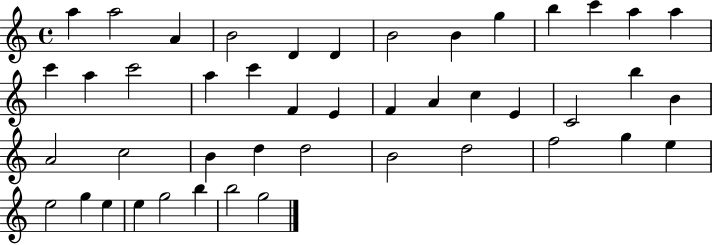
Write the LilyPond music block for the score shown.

{
  \clef treble
  \time 4/4
  \defaultTimeSignature
  \key c \major
  a''4 a''2 a'4 | b'2 d'4 d'4 | b'2 b'4 g''4 | b''4 c'''4 a''4 a''4 | \break c'''4 a''4 c'''2 | a''4 c'''4 f'4 e'4 | f'4 a'4 c''4 e'4 | c'2 b''4 b'4 | \break a'2 c''2 | b'4 d''4 d''2 | b'2 d''2 | f''2 g''4 e''4 | \break e''2 g''4 e''4 | e''4 g''2 b''4 | b''2 g''2 | \bar "|."
}